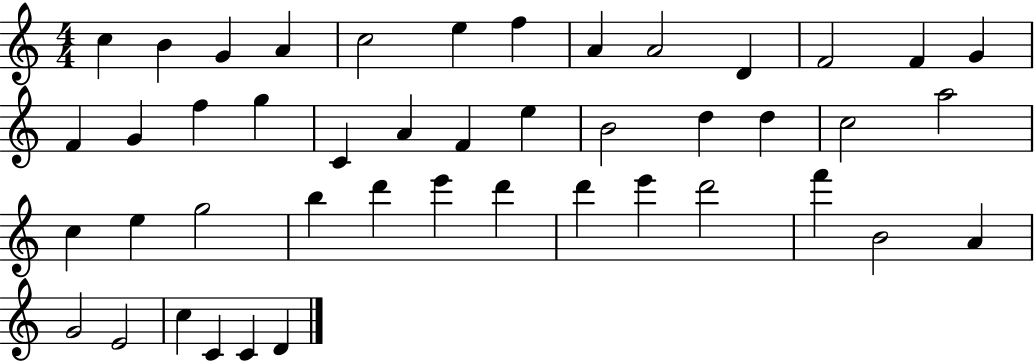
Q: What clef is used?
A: treble